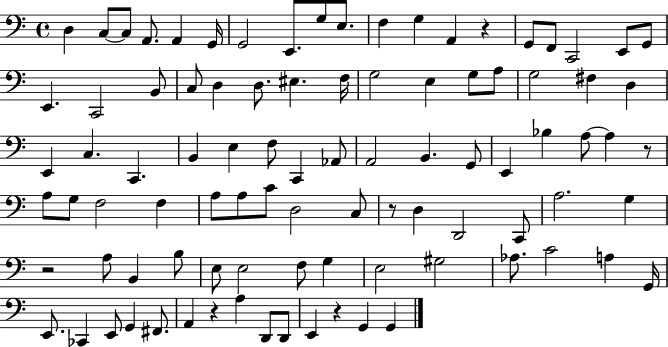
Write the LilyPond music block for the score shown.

{
  \clef bass
  \time 4/4
  \defaultTimeSignature
  \key c \major
  d4 c8~ c8 a,8. a,4 g,16 | g,2 e,8. g8 e8. | f4 g4 a,4 r4 | g,8 f,8 c,2 e,8 g,8 | \break e,4. c,2 b,8 | c8 d4 d8. eis4. f16 | g2 e4 g8 a8 | g2 fis4 d4 | \break e,4 c4. c,4. | b,4 e4 f8 c,4 aes,8 | a,2 b,4. g,8 | e,4 bes4 a8~ a4 r8 | \break a8 g8 f2 f4 | a8 a8 c'8 d2 c8 | r8 d4 d,2 c,8 | a2. g4 | \break r2 a8 b,4 b8 | e8 e2 f8 g4 | e2 gis2 | aes8. c'2 a4 g,16 | \break e,8. ces,4 e,8 g,4 fis,8. | a,4 r4 a4 d,8 d,8 | e,4 r4 g,4 g,4 | \bar "|."
}